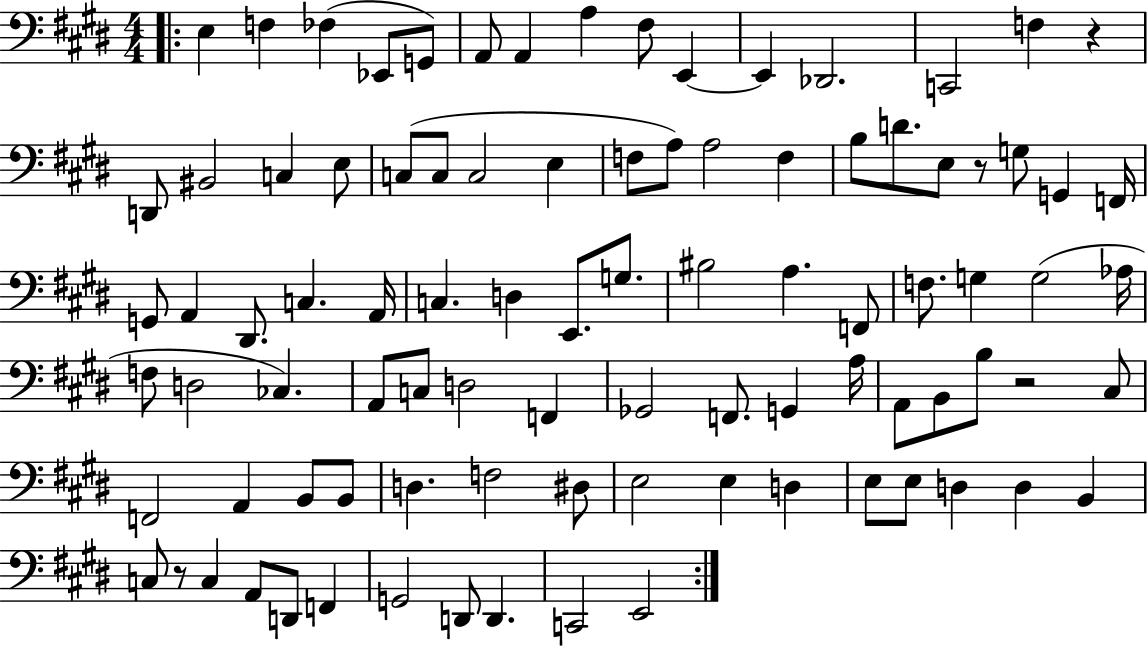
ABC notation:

X:1
T:
M:4/4
L:1/8
K:E clef=bass
|: E,2 =F,2 (_F,2 _E,, =G,,) | A,, A,,2 A,2 F, E,,2- | E,,2 _D,,6 | =C,,4 =F,2 z2 |
=D,, ^B,,4 =C,2 E, | (=C, =C, =C,4 E,2 | =F, A,) A,4 =F,2 | B, =D3/2 E, z =G, =G,,2 =F,,/2 |
=G,, A,,2 D,,3/2 =C,3 A,,/2 | =C,3 =D,2 E,,3/2 =G,3/2 | ^B,4 A,3 =F,, | =F,3/2 =G,2 (=G,4 _A,/2 |
=F, =D,4 _C,3) | A,, =C, =D,4 =F,,2 | _G,,4 =F,,3/2 =G,,2 A,/2 | A,, B,, B, z4 C, |
=F,,4 A,,2 B,, B,, | =D,3 =F,4 ^D, | E,4 E,2 =D,2 | E, E, =D,2 =D,2 B,,2 |
=C, z =C,2 A,, =D,, =F,,2 | =G,,4 =D,, =D,,3 | =C,,4 E,,4 :|